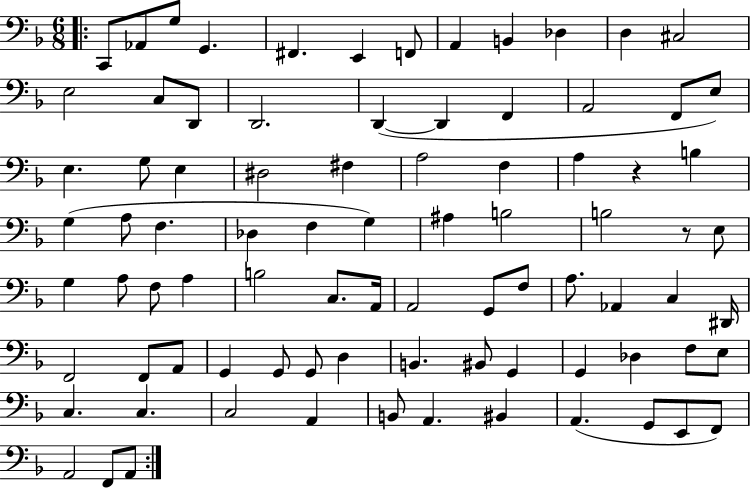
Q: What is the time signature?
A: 6/8